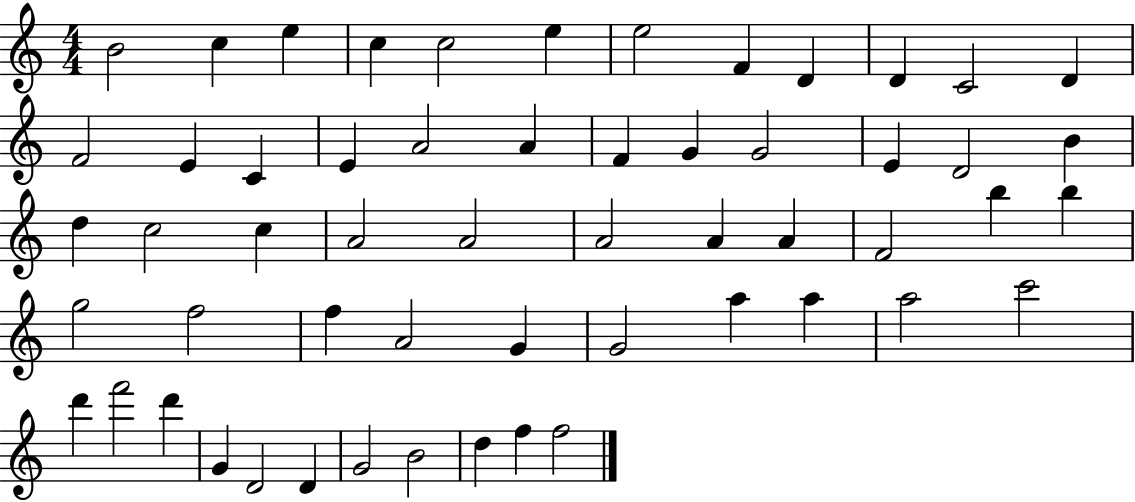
X:1
T:
M:4/4
L:1/8
K:C
B4 c2 e2 | c2 c4 e2 | e4 F2 D2 | D2 C4 D2 |
F4 E2 C2 | E2 A4 A2 | F2 G2 G4 | E2 D4 B2 |
d2 c4 c2 | A4 A4 | A4 A2 A2 | F4 b2 b2 |
g4 f4 | f2 A4 G2 | G4 a2 a2 | a4 c'4 |
d'2 f'4 d'2 | G2 D4 D2 | G4 B4 | d2 f2 f4 |]